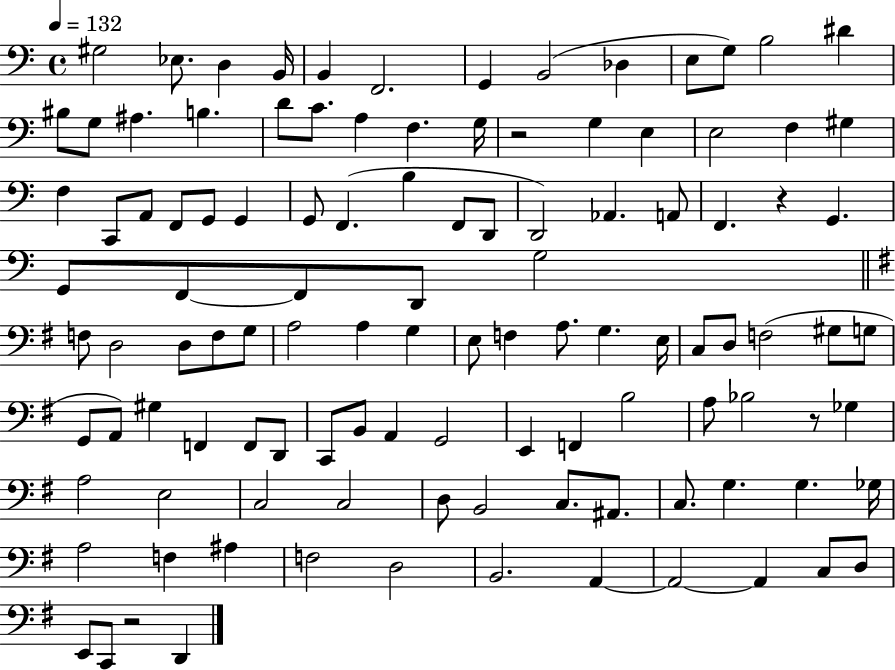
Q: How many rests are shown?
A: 4